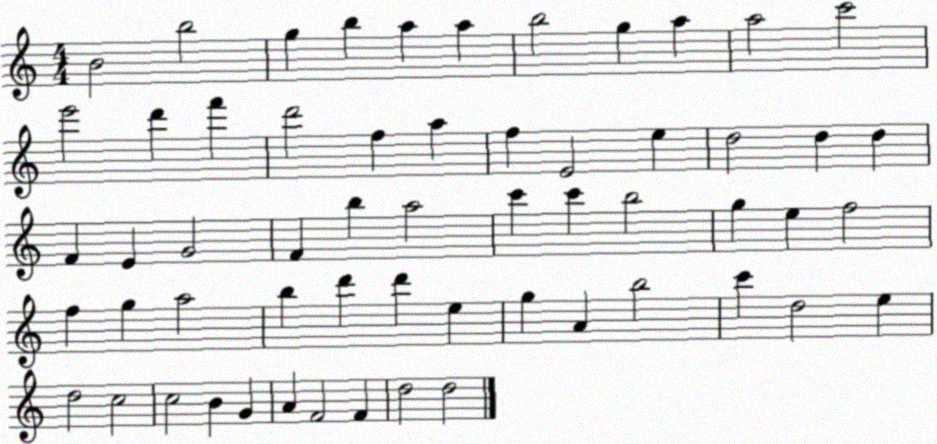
X:1
T:
M:4/4
L:1/8
K:C
B4 b4 | g2 b2 a2 a2 | b4 g2 a2 | a4 c'4 |
e'4 d'2 f'2 | d'4 f2 a2 | f2 E4 e2 | d4 d2 d2 |
F2 E2 G4 | F2 b2 a4 | c'2 c'2 b4 | g2 e2 f4 |
f2 g2 a4 | b2 d'2 d'2 e2 | g2 A2 b4 | c'2 d4 e2 |
d4 c4 | c4 B2 G2 | A2 F4 F2 | d4 d4 |]